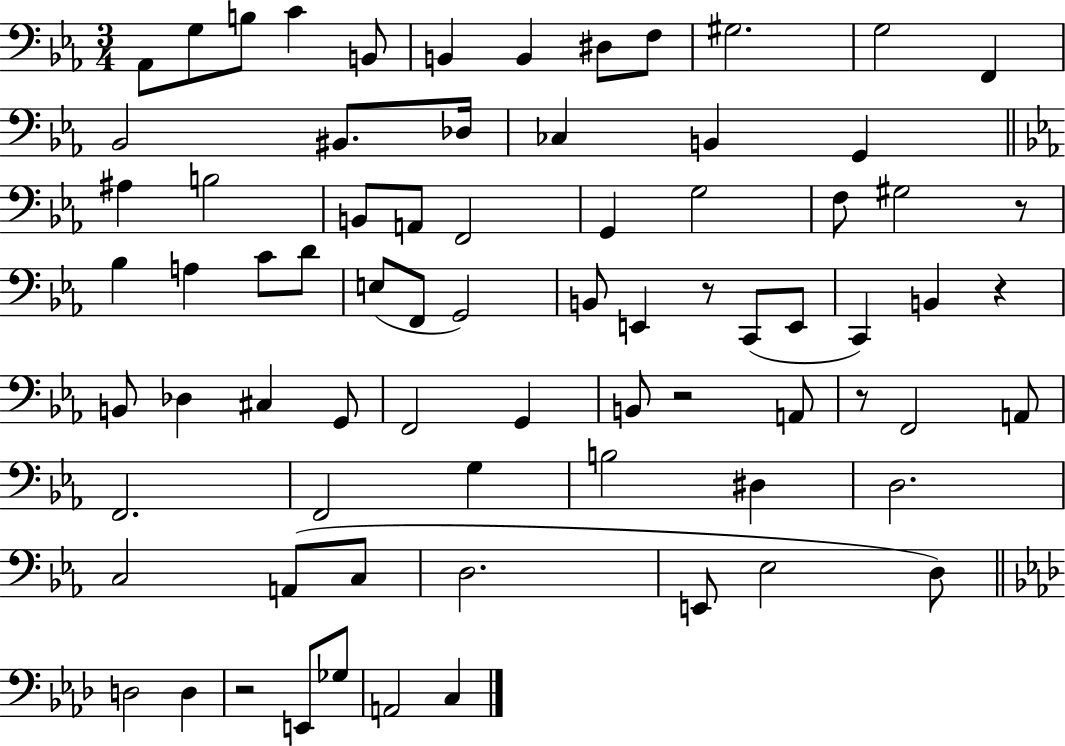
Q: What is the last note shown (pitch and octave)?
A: C3